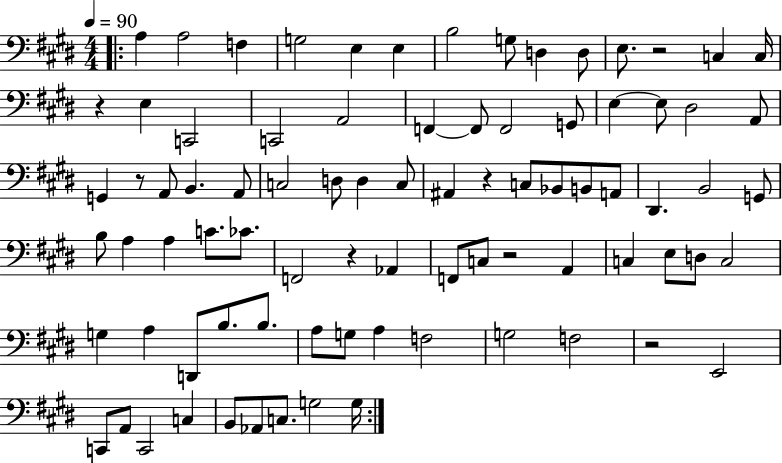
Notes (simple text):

A3/q A3/h F3/q G3/h E3/q E3/q B3/h G3/e D3/q D3/e E3/e. R/h C3/q C3/s R/q E3/q C2/h C2/h A2/h F2/q F2/e F2/h G2/e E3/q E3/e D#3/h A2/e G2/q R/e A2/e B2/q. A2/e C3/h D3/e D3/q C3/e A#2/q R/q C3/e Bb2/e B2/e A2/e D#2/q. B2/h G2/e B3/e A3/q A3/q C4/e. Cb4/e. F2/h R/q Ab2/q F2/e C3/e R/h A2/q C3/q E3/e D3/e C3/h G3/q A3/q D2/e B3/e. B3/e. A3/e G3/e A3/q F3/h G3/h F3/h R/h E2/h C2/e A2/e C2/h C3/q B2/e Ab2/e C3/e. G3/h G3/s